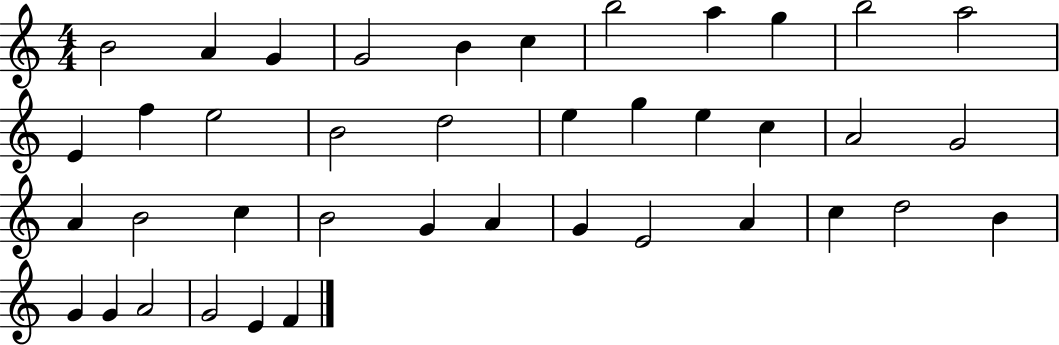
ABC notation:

X:1
T:
M:4/4
L:1/8
K:C
B4 A2 G2 | G4 B2 c2 | b4 a2 g2 | b4 a4 |
E2 f2 e4 | B4 d4 | e2 g2 e2 c2 | A4 G4 |
A2 B4 c2 | B4 G2 A2 | G2 E4 A2 | c2 d4 B2 |
G2 G2 A4 | G4 E2 F2 |]